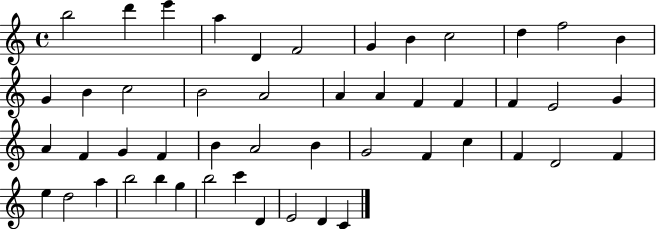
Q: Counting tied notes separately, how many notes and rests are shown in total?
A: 49